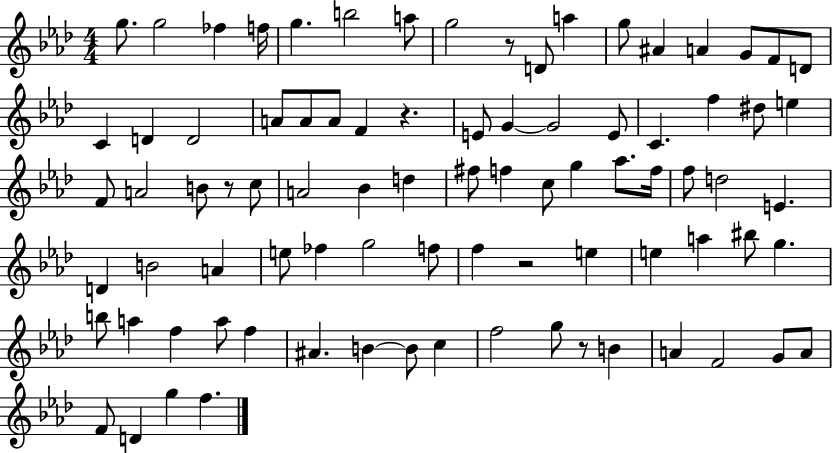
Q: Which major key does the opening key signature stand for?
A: Ab major